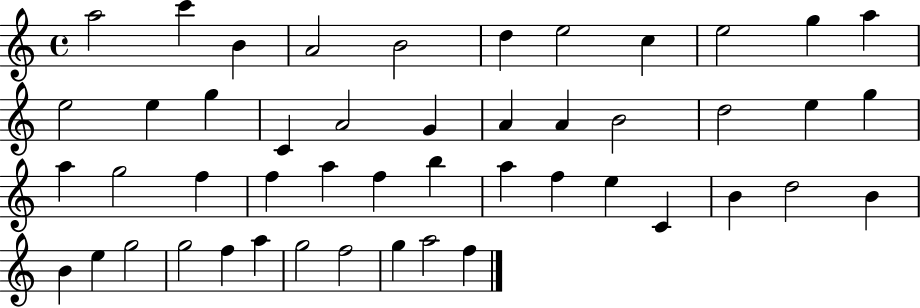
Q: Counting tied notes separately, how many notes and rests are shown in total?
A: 48